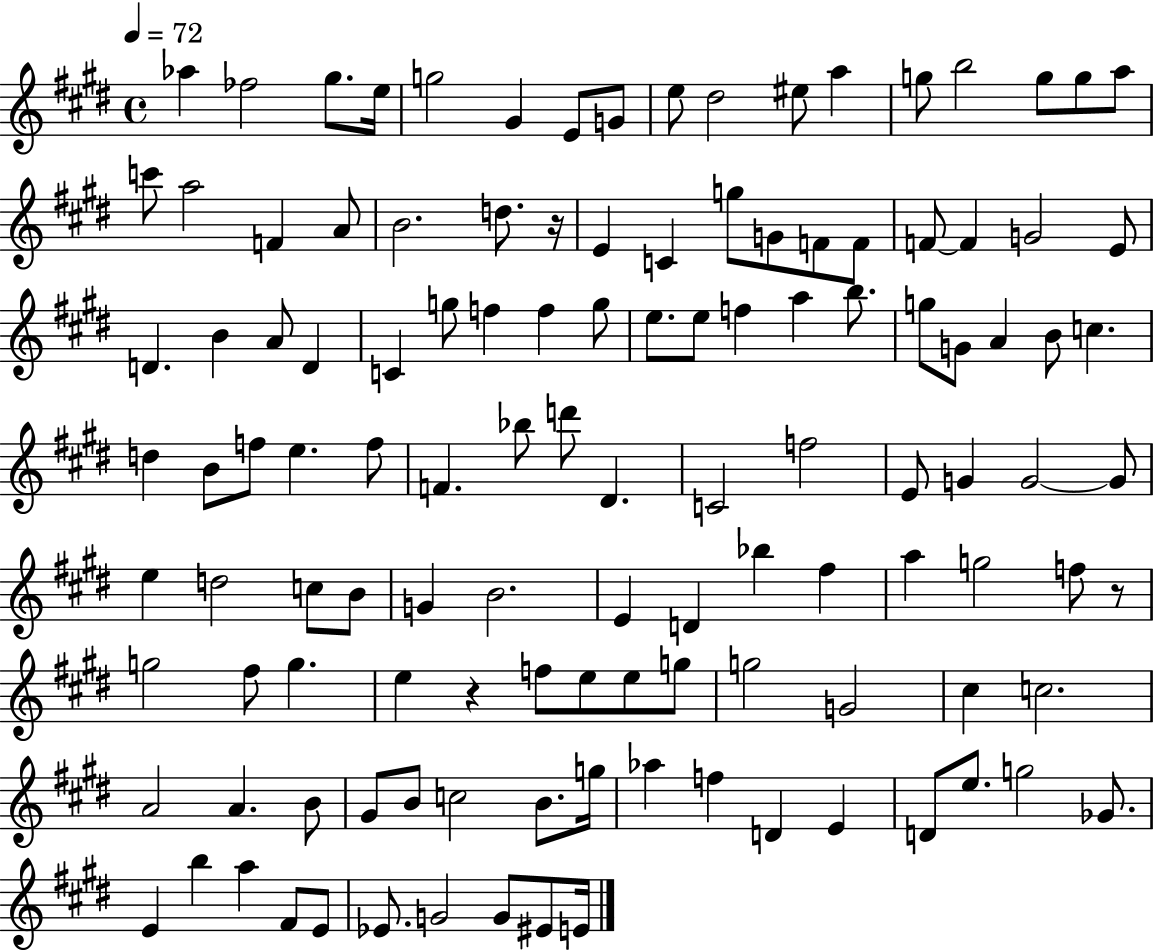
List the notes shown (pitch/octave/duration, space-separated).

Ab5/q Fb5/h G#5/e. E5/s G5/h G#4/q E4/e G4/e E5/e D#5/h E#5/e A5/q G5/e B5/h G5/e G5/e A5/e C6/e A5/h F4/q A4/e B4/h. D5/e. R/s E4/q C4/q G5/e G4/e F4/e F4/e F4/e F4/q G4/h E4/e D4/q. B4/q A4/e D4/q C4/q G5/e F5/q F5/q G5/e E5/e. E5/e F5/q A5/q B5/e. G5/e G4/e A4/q B4/e C5/q. D5/q B4/e F5/e E5/q. F5/e F4/q. Bb5/e D6/e D#4/q. C4/h F5/h E4/e G4/q G4/h G4/e E5/q D5/h C5/e B4/e G4/q B4/h. E4/q D4/q Bb5/q F#5/q A5/q G5/h F5/e R/e G5/h F#5/e G5/q. E5/q R/q F5/e E5/e E5/e G5/e G5/h G4/h C#5/q C5/h. A4/h A4/q. B4/e G#4/e B4/e C5/h B4/e. G5/s Ab5/q F5/q D4/q E4/q D4/e E5/e. G5/h Gb4/e. E4/q B5/q A5/q F#4/e E4/e Eb4/e. G4/h G4/e E#4/e E4/s